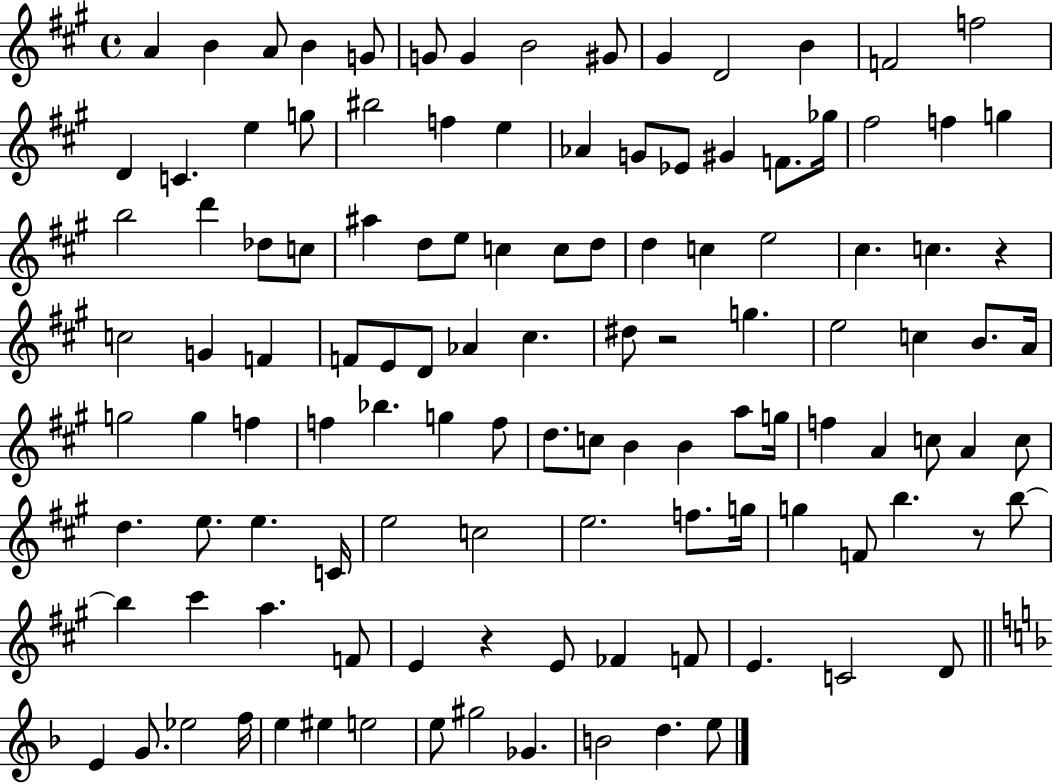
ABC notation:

X:1
T:
M:C
L:1/8
K:A
A2 B2 A B2 =G | =G =G2 B4 ^G | G2 D4 B2 | =F4 =f4 |
D2 =C3 e2 =g | ^b4 =f2 e2 | _A2 =G _E ^G2 =F3/2 _g/2 | f4 =f2 =g2 |
b4 d'2 _d =c | ^a2 d e =c2 =c d | d2 =c2 e4 | c3 =c3 z2 |
=c4 =G2 =F2 | =F E D _A2 c3 | ^d z4 =g3 | e4 =c2 B3/2 A/2 |
=g4 =g2 =f2 | =f2 _b3 =g2 =f | d3/2 =c B2 B2 a =g/2 | =f2 A2 =c A2 =c |
d3 e3/2 e3 =C/2 | e4 =c4 | e6 =f3/2 =g/2 | =g2 =F b3 z b- |
b2 c'2 a3 =F | E2 z2 E _F2 =F | E3 =C4 D ||
K:Dm
E2 G3/2 _e4 f/2 | e2 ^e2 =e4 | e ^g4 _G3 | =B4 d3 e |]